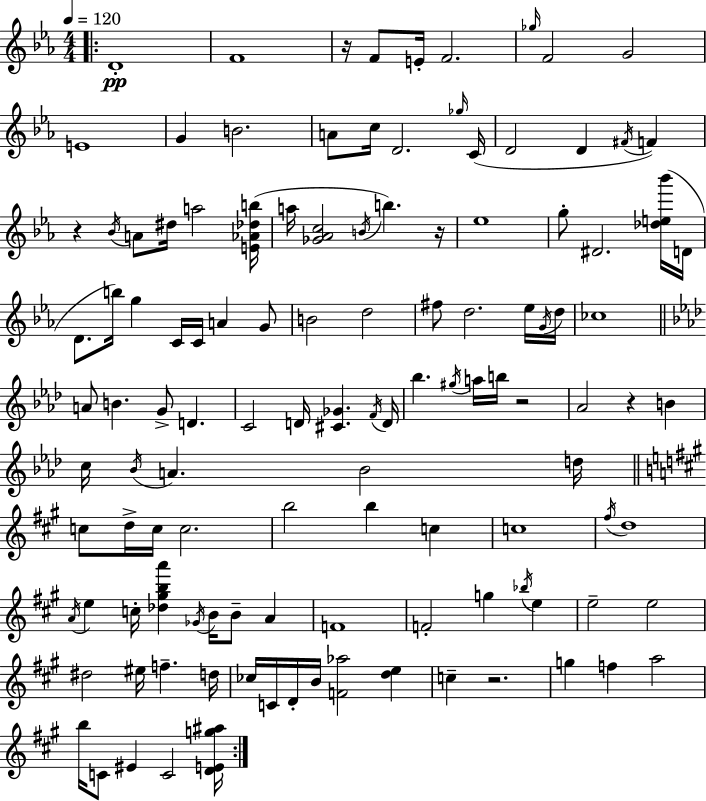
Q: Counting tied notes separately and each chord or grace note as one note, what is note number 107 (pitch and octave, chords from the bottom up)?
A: F5